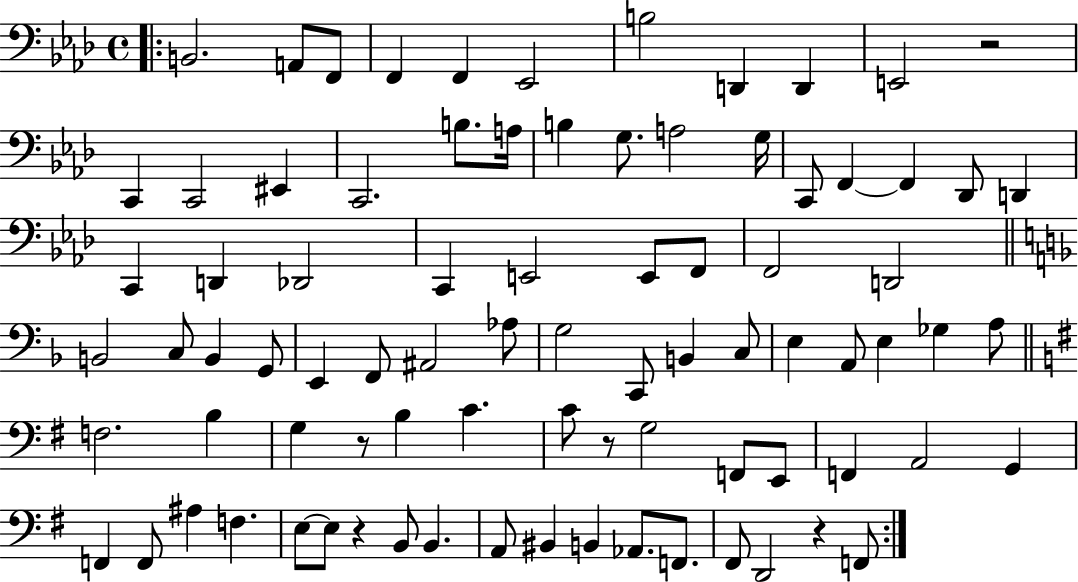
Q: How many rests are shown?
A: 5